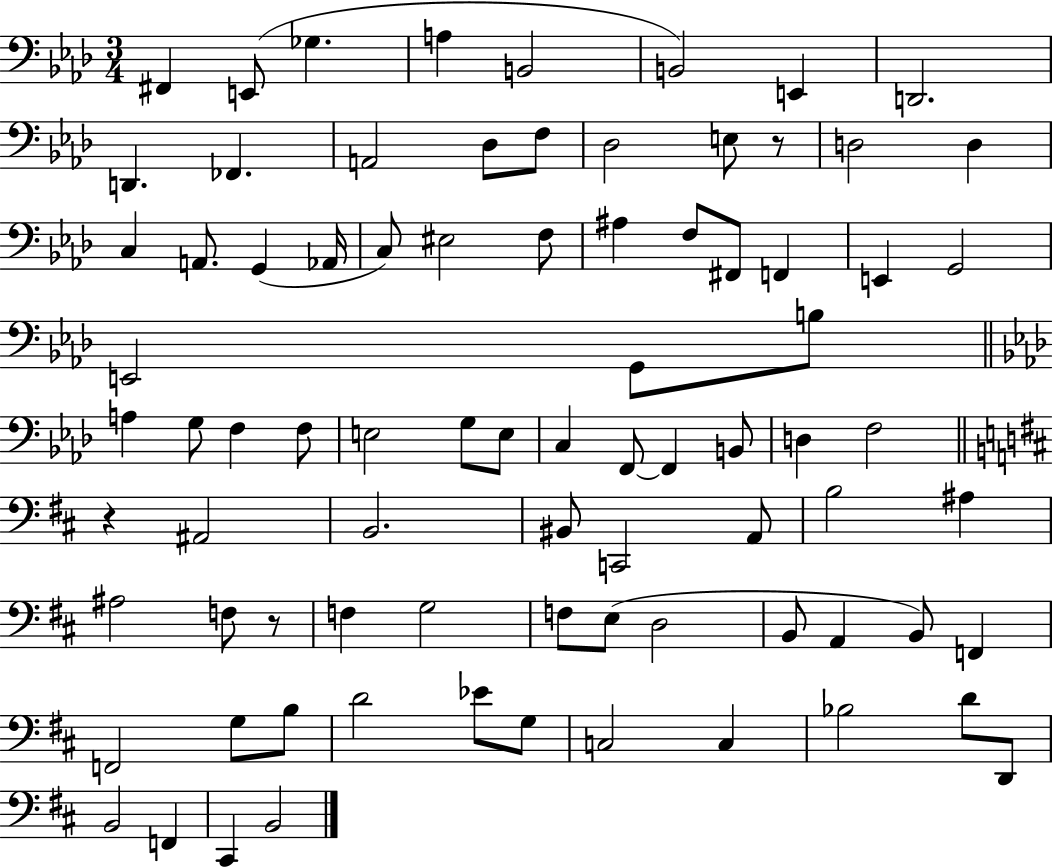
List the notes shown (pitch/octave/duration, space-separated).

F#2/q E2/e Gb3/q. A3/q B2/h B2/h E2/q D2/h. D2/q. Fb2/q. A2/h Db3/e F3/e Db3/h E3/e R/e D3/h D3/q C3/q A2/e. G2/q Ab2/s C3/e E#3/h F3/e A#3/q F3/e F#2/e F2/q E2/q G2/h E2/h G2/e B3/e A3/q G3/e F3/q F3/e E3/h G3/e E3/e C3/q F2/e F2/q B2/e D3/q F3/h R/q A#2/h B2/h. B#2/e C2/h A2/e B3/h A#3/q A#3/h F3/e R/e F3/q G3/h F3/e E3/e D3/h B2/e A2/q B2/e F2/q F2/h G3/e B3/e D4/h Eb4/e G3/e C3/h C3/q Bb3/h D4/e D2/e B2/h F2/q C#2/q B2/h